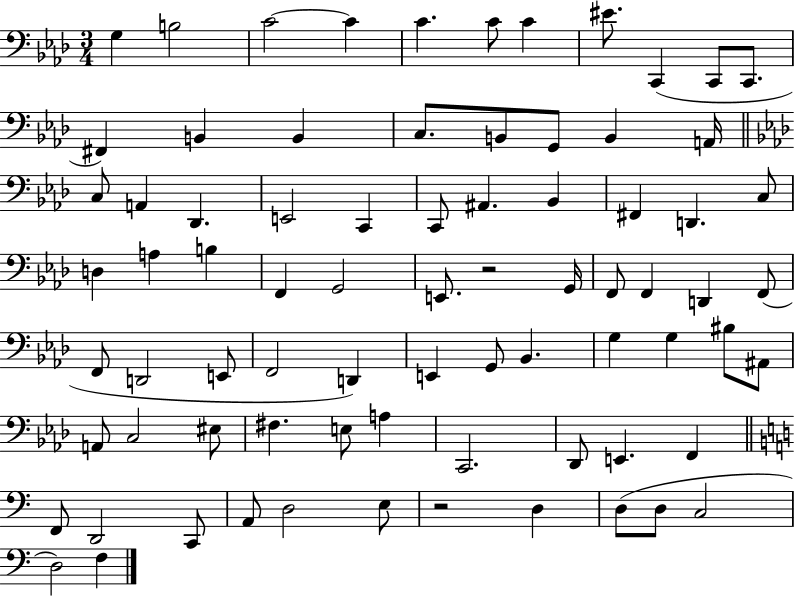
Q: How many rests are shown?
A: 2